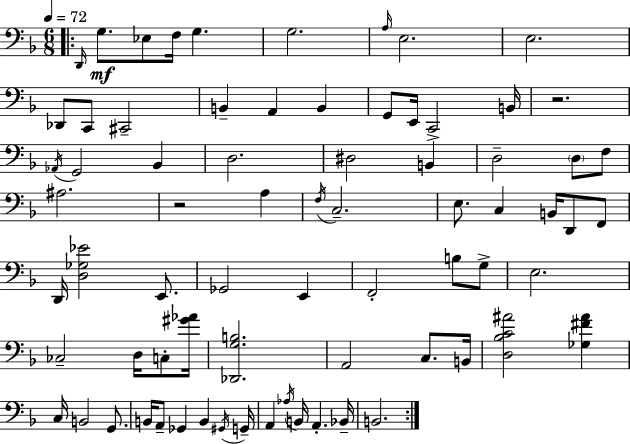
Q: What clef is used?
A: bass